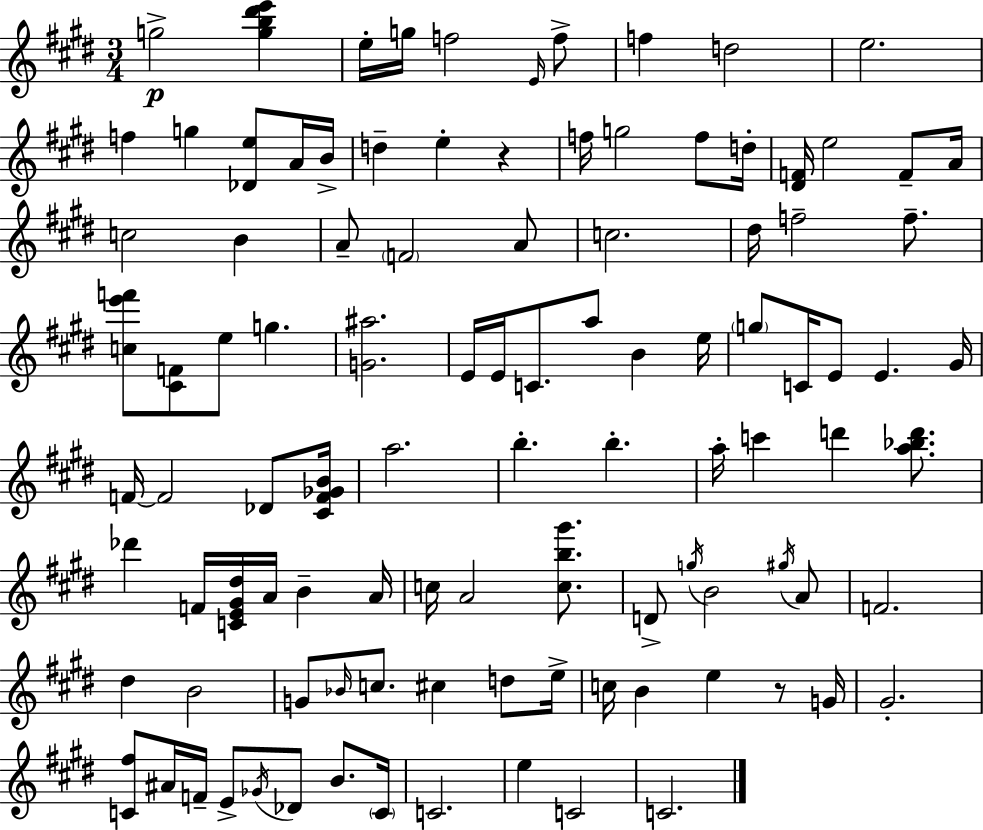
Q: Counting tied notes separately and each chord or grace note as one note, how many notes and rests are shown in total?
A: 103